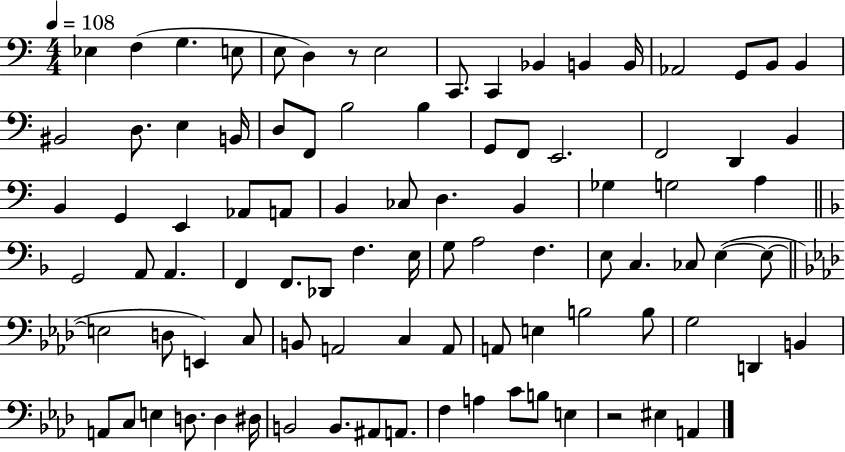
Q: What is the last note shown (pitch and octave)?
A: A2